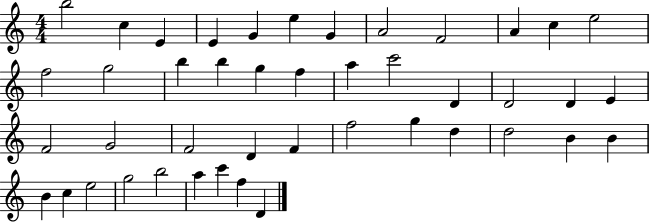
{
  \clef treble
  \numericTimeSignature
  \time 4/4
  \key c \major
  b''2 c''4 e'4 | e'4 g'4 e''4 g'4 | a'2 f'2 | a'4 c''4 e''2 | \break f''2 g''2 | b''4 b''4 g''4 f''4 | a''4 c'''2 d'4 | d'2 d'4 e'4 | \break f'2 g'2 | f'2 d'4 f'4 | f''2 g''4 d''4 | d''2 b'4 b'4 | \break b'4 c''4 e''2 | g''2 b''2 | a''4 c'''4 f''4 d'4 | \bar "|."
}